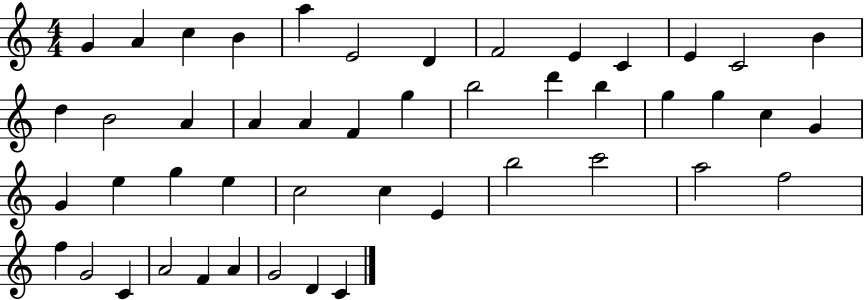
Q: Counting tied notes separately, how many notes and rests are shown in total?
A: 47